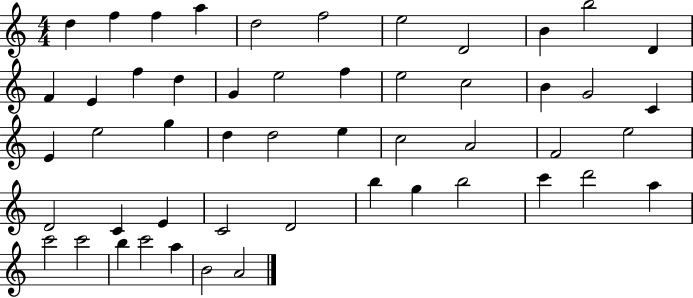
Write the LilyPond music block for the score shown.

{
  \clef treble
  \numericTimeSignature
  \time 4/4
  \key c \major
  d''4 f''4 f''4 a''4 | d''2 f''2 | e''2 d'2 | b'4 b''2 d'4 | \break f'4 e'4 f''4 d''4 | g'4 e''2 f''4 | e''2 c''2 | b'4 g'2 c'4 | \break e'4 e''2 g''4 | d''4 d''2 e''4 | c''2 a'2 | f'2 e''2 | \break d'2 c'4 e'4 | c'2 d'2 | b''4 g''4 b''2 | c'''4 d'''2 a''4 | \break c'''2 c'''2 | b''4 c'''2 a''4 | b'2 a'2 | \bar "|."
}